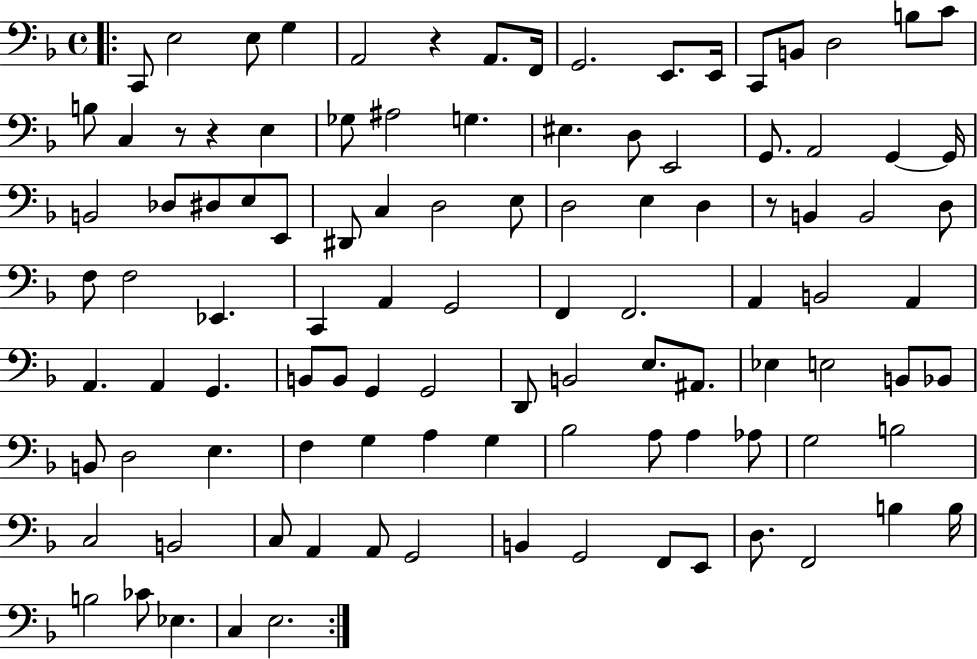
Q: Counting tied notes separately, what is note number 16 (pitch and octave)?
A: B3